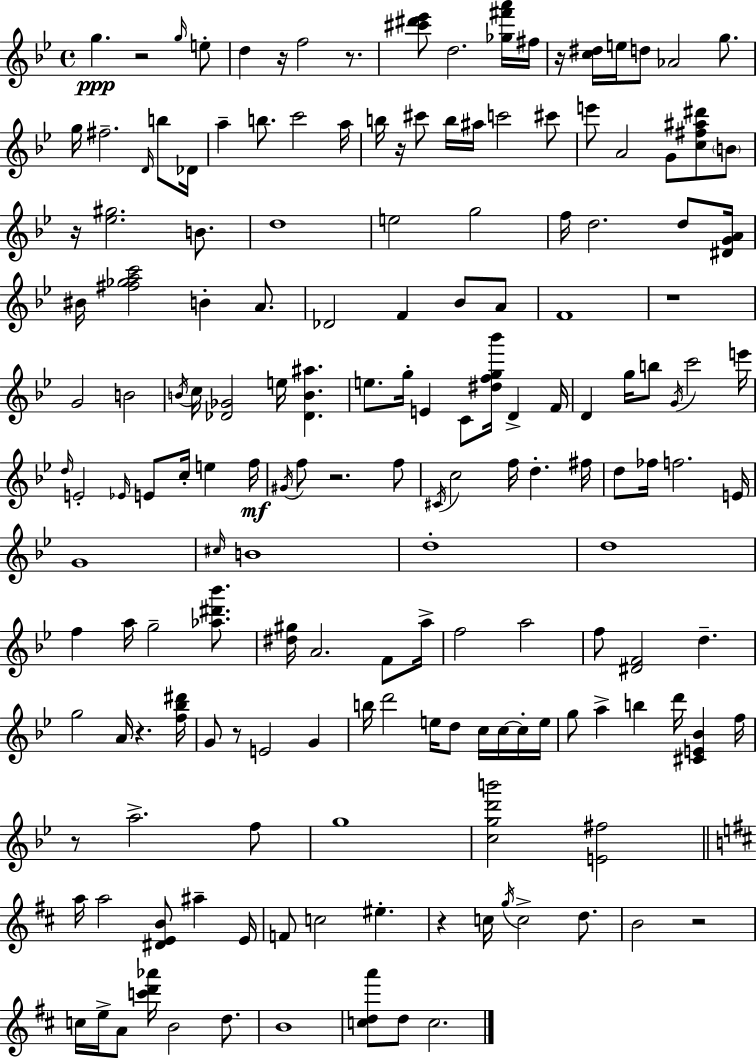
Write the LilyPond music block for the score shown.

{
  \clef treble
  \time 4/4
  \defaultTimeSignature
  \key bes \major
  g''4.\ppp r2 \grace { g''16 } e''8-. | d''4 r16 f''2 r8. | <cis''' dis''' ees'''>8 d''2. <ges'' fis''' a'''>16 fis''16 | r16 <c'' dis''>16 e''16 d''8 aes'2 g''8. | \break g''16 fis''2.-- \grace { d'16 } b''8 des'16 | a''4-- b''8. c'''2 a''16 | b''16 r16 cis'''8 b''16 ais''16 c'''2 cis'''8 | e'''8 a'2 g'8 <c'' fis'' ais'' dis'''>8 \parenthesize b'8 | \break r16 <ees'' gis''>2. b'8. | d''1 | e''2 g''2 | f''16 d''2. d''8 <dis' g' a'>16 | \break bis'16 <fis'' ges'' a'' c'''>2 b'4-. a'8. | des'2 f'4 bes'8 a'8 | f'1 | r1 | \break g'2 b'2 | \acciaccatura { b'16 } c''16 <des' ges'>2 e''16 <des' b' ais''>4. | e''8. g''16-. e'4 c'8 <dis'' f'' g'' bes'''>16 d'4-> f'16 | d'4 g''16 b''8 \acciaccatura { g'16 } c'''2 e'''16 | \break \grace { d''16 } e'2-. \grace { ees'16 } e'8 c''16-. e''4 f''16\mf | \acciaccatura { gis'16 } f''8 r2. f''8 | \acciaccatura { cis'16 } c''2 f''16 d''4.-. fis''16 | d''8 fes''16 f''2. e'16 | \break g'1 | \grace { cis''16 } b'1 | d''1-. | d''1 | \break f''4 a''16 g''2-- <aes'' dis''' bes'''>8. | <dis'' gis''>16 a'2. f'8 a''16-> | f''2 a''2 | f''8 <dis' f'>2 d''4.-- | \break g''2 a'16 r4. <f'' bes'' dis'''>16 | g'8 r8 e'2 g'4 | b''16 d'''2 e''16 d''8 c''16 c''16~ c''16-. e''16 | g''8 a''4-> b''4 d'''16 <cis' e' bes'>4 f''16 | \break r8 a''2.-> f''8 | g''1 | <c'' g'' d''' b'''>2 <e' fis''>2 | \bar "||" \break \key b \minor a''16 a''2 <dis' e' b'>8 ais''4-- e'16 | f'8 c''2 eis''4.-. | r4 c''16 \acciaccatura { g''16 } c''2-> d''8. | b'2 r2 | \break c''16 e''16-> a'8 <c''' d''' aes'''>16 b'2 d''8. | b'1 | <c'' d'' a'''>8 d''8 c''2. | \bar "|."
}